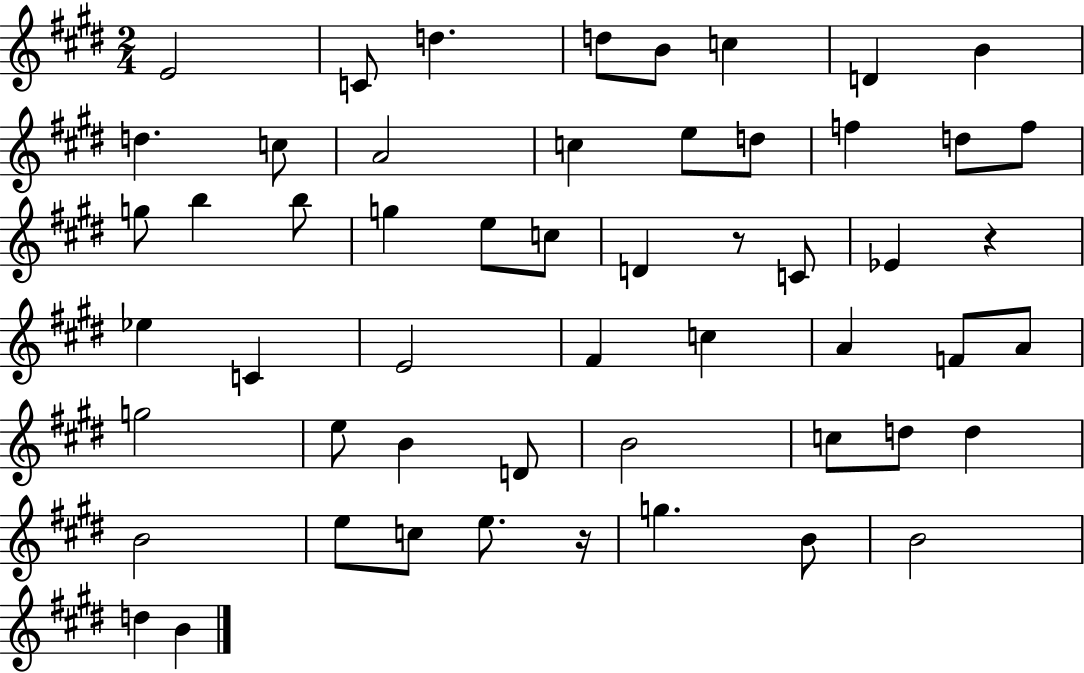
{
  \clef treble
  \numericTimeSignature
  \time 2/4
  \key e \major
  e'2 | c'8 d''4. | d''8 b'8 c''4 | d'4 b'4 | \break d''4. c''8 | a'2 | c''4 e''8 d''8 | f''4 d''8 f''8 | \break g''8 b''4 b''8 | g''4 e''8 c''8 | d'4 r8 c'8 | ees'4 r4 | \break ees''4 c'4 | e'2 | fis'4 c''4 | a'4 f'8 a'8 | \break g''2 | e''8 b'4 d'8 | b'2 | c''8 d''8 d''4 | \break b'2 | e''8 c''8 e''8. r16 | g''4. b'8 | b'2 | \break d''4 b'4 | \bar "|."
}